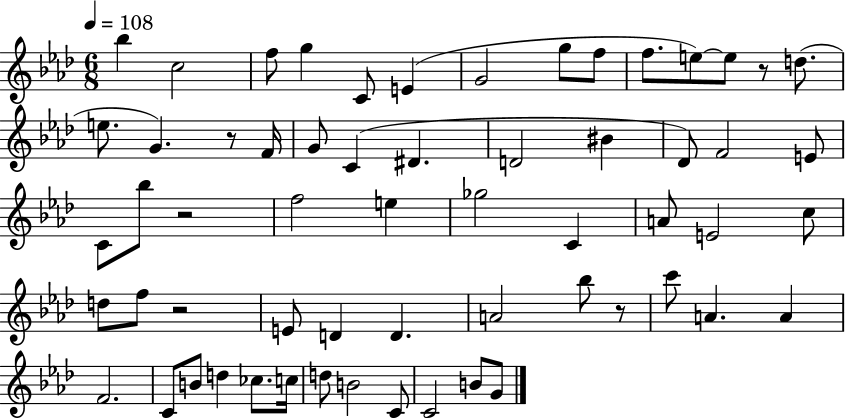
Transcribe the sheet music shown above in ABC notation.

X:1
T:
M:6/8
L:1/8
Q:1/4=108
K:Ab
b2 c4 | f g2 C (=E2 | G4 g f | f3/2 =e-) =e z (=d3/2 |
=e3/2 G3) z F/2 | G (C2 ^D3 | =D4 ^B2 | D) F4 =E |
C b z4 | f4 =e2 | _g4 C2 | =A =E4 c |
=d f z4 | =E =D2 =D3 | =A4 b z | c' =A3 =A2 |
F6 | C =B =d2 _c3/2 =c/2 | =d =B4 C | C4 =B G |]